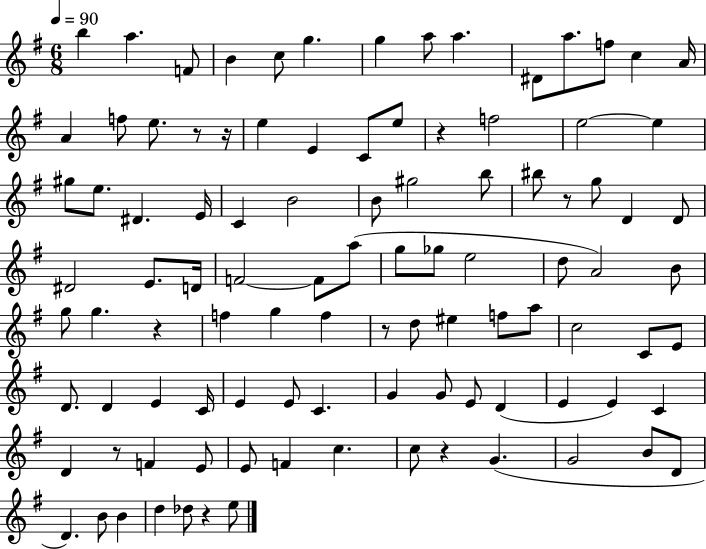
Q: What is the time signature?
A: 6/8